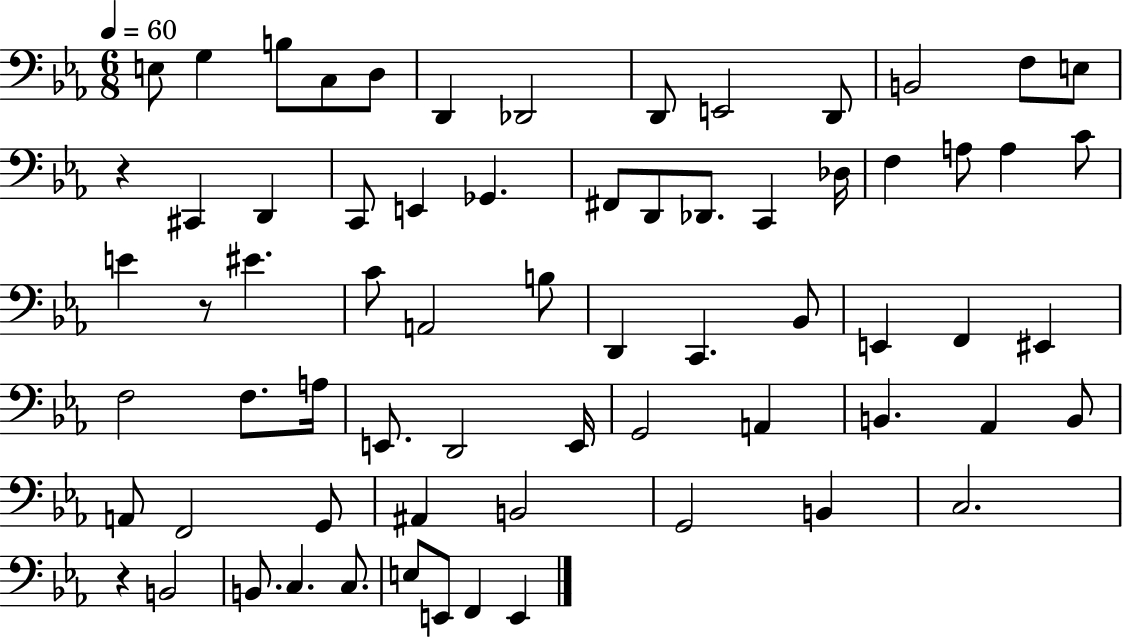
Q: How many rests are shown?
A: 3